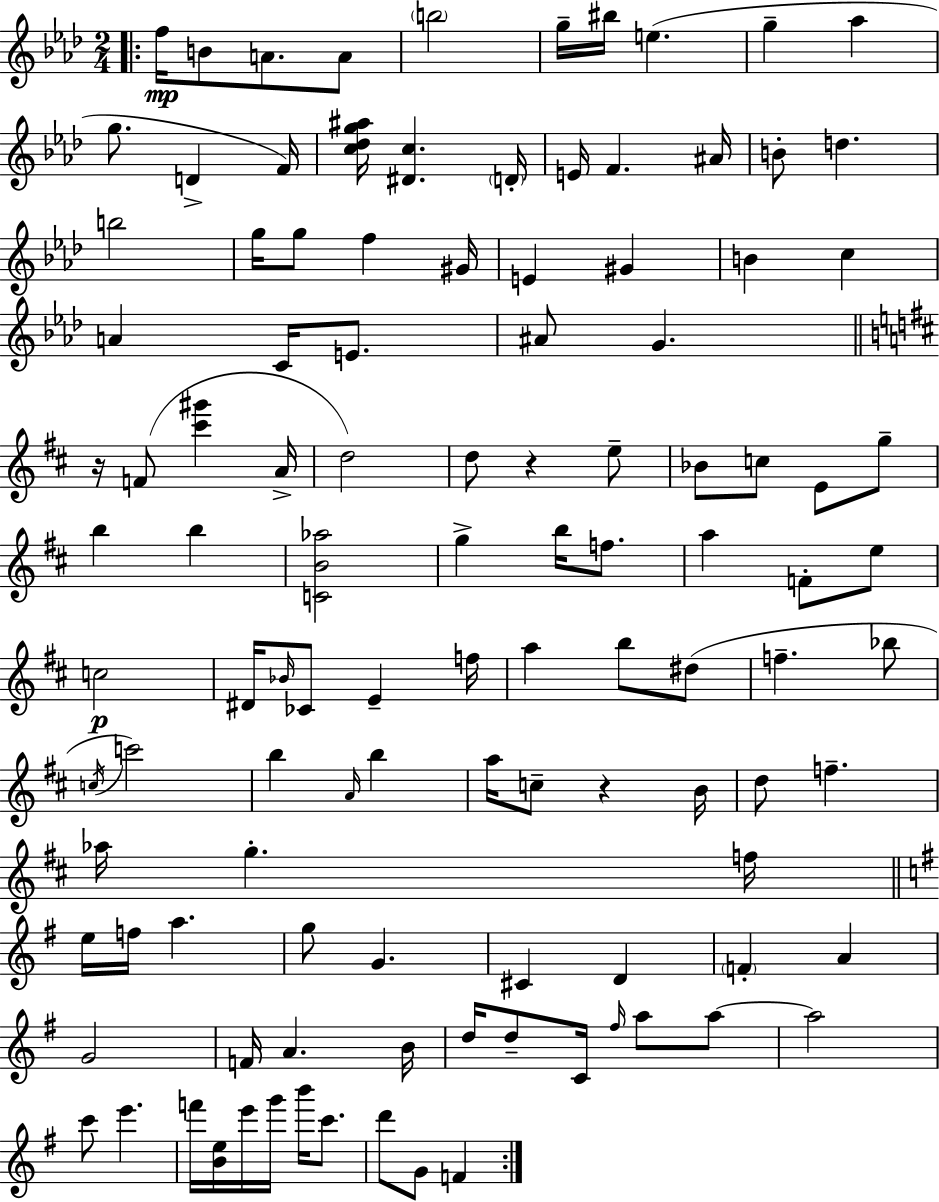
F5/s B4/e A4/e. A4/e B5/h G5/s B#5/s E5/q. G5/q Ab5/q G5/e. D4/q F4/s [C5,Db5,G5,A#5]/s [D#4,C5]/q. D4/s E4/s F4/q. A#4/s B4/e D5/q. B5/h G5/s G5/e F5/q G#4/s E4/q G#4/q B4/q C5/q A4/q C4/s E4/e. A#4/e G4/q. R/s F4/e [C#6,G#6]/q A4/s D5/h D5/e R/q E5/e Bb4/e C5/e E4/e G5/e B5/q B5/q [C4,B4,Ab5]/h G5/q B5/s F5/e. A5/q F4/e E5/e C5/h D#4/s {Bb4/s} Cb4/e E4/q F5/s A5/q B5/e D#5/e F5/q. Bb5/e {C5/s} C6/h B5/q {A4/s} B5/q A5/s C5/e R/q B4/s D5/e F5/q. Ab5/s G5/q. F5/s E5/s F5/s A5/q. G5/e G4/q. C#4/q D4/q F4/q A4/q G4/h F4/s A4/q. B4/s D5/s D5/e C4/s {F#5/s} A5/e A5/e A5/h C6/e E6/q. F6/s [B4,E5]/s E6/s G6/s B6/s C6/e. D6/e G4/e F4/q